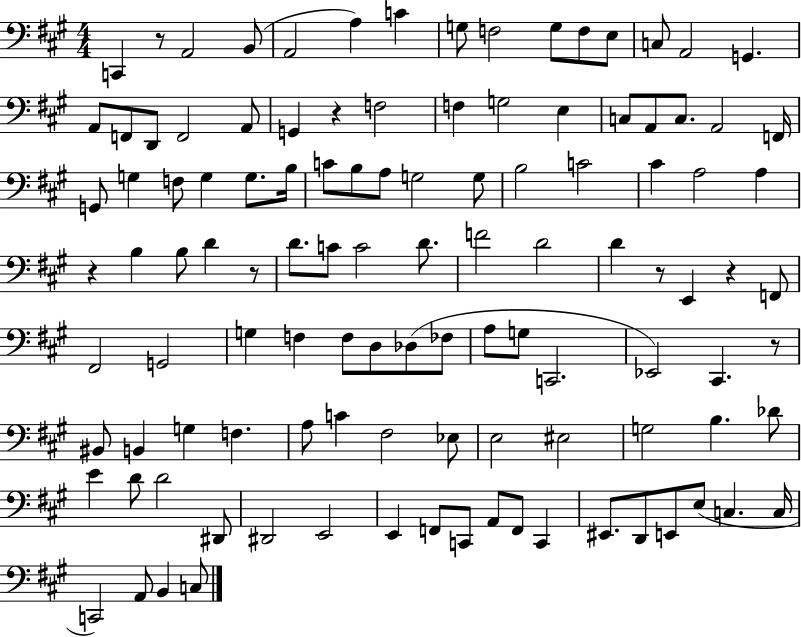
C2/q R/e A2/h B2/e A2/h A3/q C4/q G3/e F3/h G3/e F3/e E3/e C3/e A2/h G2/q. A2/e F2/e D2/e F2/h A2/e G2/q R/q F3/h F3/q G3/h E3/q C3/e A2/e C3/e. A2/h F2/s G2/e G3/q F3/e G3/q G3/e. B3/s C4/e B3/e A3/e G3/h G3/e B3/h C4/h C#4/q A3/h A3/q R/q B3/q B3/e D4/q R/e D4/e. C4/e C4/h D4/e. F4/h D4/h D4/q R/e E2/q R/q F2/e F#2/h G2/h G3/q F3/q F3/e D3/e Db3/e Fb3/e A3/e G3/e C2/h. Eb2/h C#2/q. R/e B#2/e B2/q G3/q F3/q. A3/e C4/q F#3/h Eb3/e E3/h E#3/h G3/h B3/q. Db4/e E4/q D4/e D4/h D#2/e D#2/h E2/h E2/q F2/e C2/e A2/e F2/e C2/q E#2/e. D2/e E2/e E3/e C3/q. C3/s C2/h A2/e B2/q C3/e